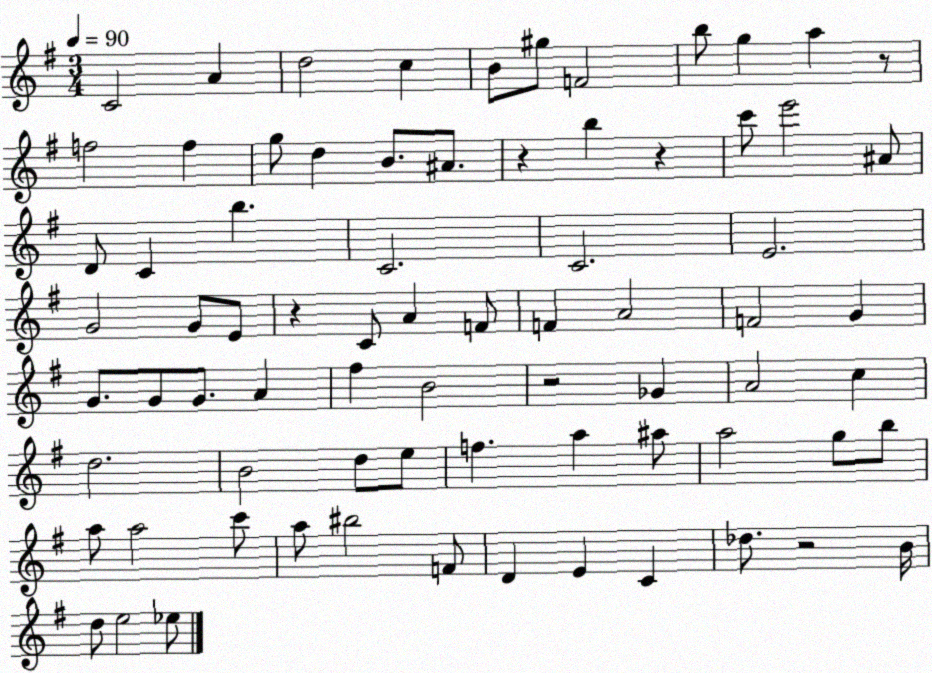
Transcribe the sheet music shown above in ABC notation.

X:1
T:
M:3/4
L:1/8
Q:1/4=90
K:G
C4 A2 | d4 c2 | B ^g =F4 | b g2 a2 z |
=f4 =f2 | g d2 B3/2 ^A3/2 | z2 b2 z2 | c' e'4 ^A |
D C2 b3 | C6 | C6 | E6 |
G4 G E | z2 C A2 =F | =F2 A4 | =F4 G2 |
G3/2 G G3/2 A2 | f2 B4 | z4 _G2 | A4 c2 |
d6 | B4 d e | =f3 a2 ^a | a4 g b |
a a4 c' | a ^b4 =F | D2 E2 C2 | _d3/2 z4 B/2 |
d e4 _e |]